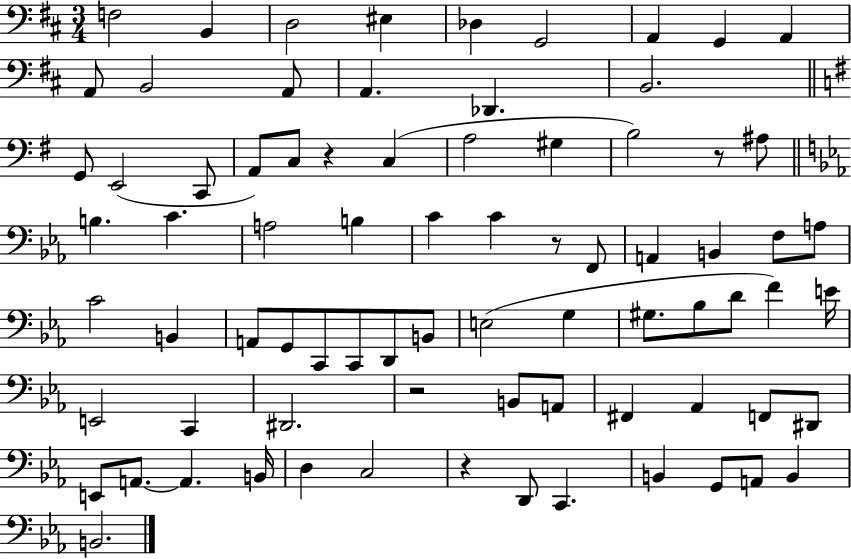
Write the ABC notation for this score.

X:1
T:
M:3/4
L:1/8
K:D clef=bass
=F,4 B,,2 | D,4 ^E,2 | _D,2 G,,4 | A,,2 G,,2 A,,2 |
A,, B,,4 A,, | A,,3 _D,,3 | B,,6 ||
K:Em clef=bass
G,, (E,,4 C,, | A,,) C, z2 (C,2 | A,4 ^G,2 | B,4) z ^A, ||
K:Eb clef=bass
=B,3 C3 | =A,4 =B,2 | C2 C2 z F,, | =A,,2 =B,,2 F, =A, |
C4 =B,,2 | =A,, G,, C,, C,, D,, =B,, | (=E,4 G,2 | ^G,3/2 B, D F2) =E/2 |
=E,,4 C,,2 | ^D,,6 | z4 =B,, =A,, | ^F,,2 A,,2 =F,, ^D,, |
=E,, =A,,3/2- =A,,3 =B,,/2 | D,2 C,4 | z2 D,, C,,3 | =B,,2 G,, =A,, =B,,2 |
=B,,6 |]